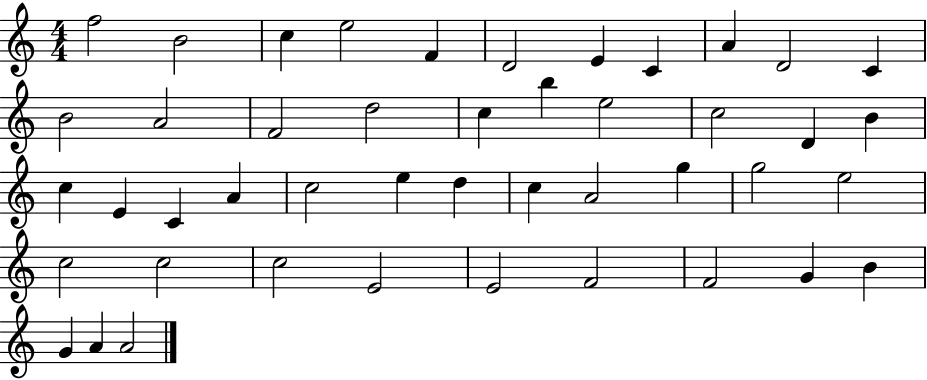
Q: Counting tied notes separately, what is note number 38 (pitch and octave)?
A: E4